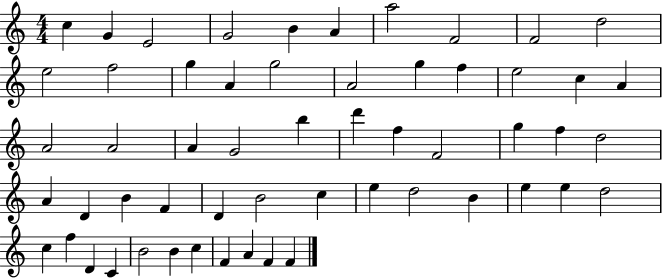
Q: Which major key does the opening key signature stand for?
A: C major